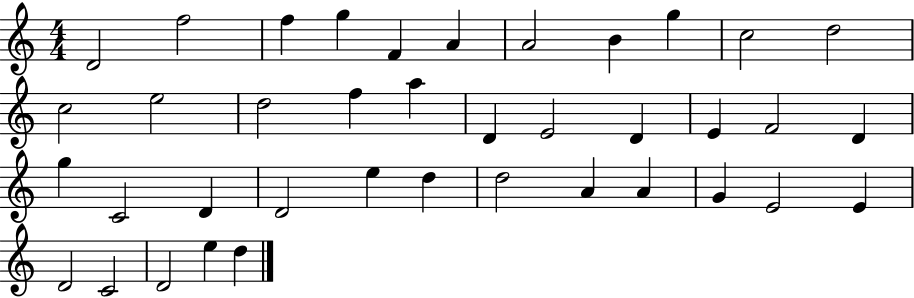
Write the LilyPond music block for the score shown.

{
  \clef treble
  \numericTimeSignature
  \time 4/4
  \key c \major
  d'2 f''2 | f''4 g''4 f'4 a'4 | a'2 b'4 g''4 | c''2 d''2 | \break c''2 e''2 | d''2 f''4 a''4 | d'4 e'2 d'4 | e'4 f'2 d'4 | \break g''4 c'2 d'4 | d'2 e''4 d''4 | d''2 a'4 a'4 | g'4 e'2 e'4 | \break d'2 c'2 | d'2 e''4 d''4 | \bar "|."
}